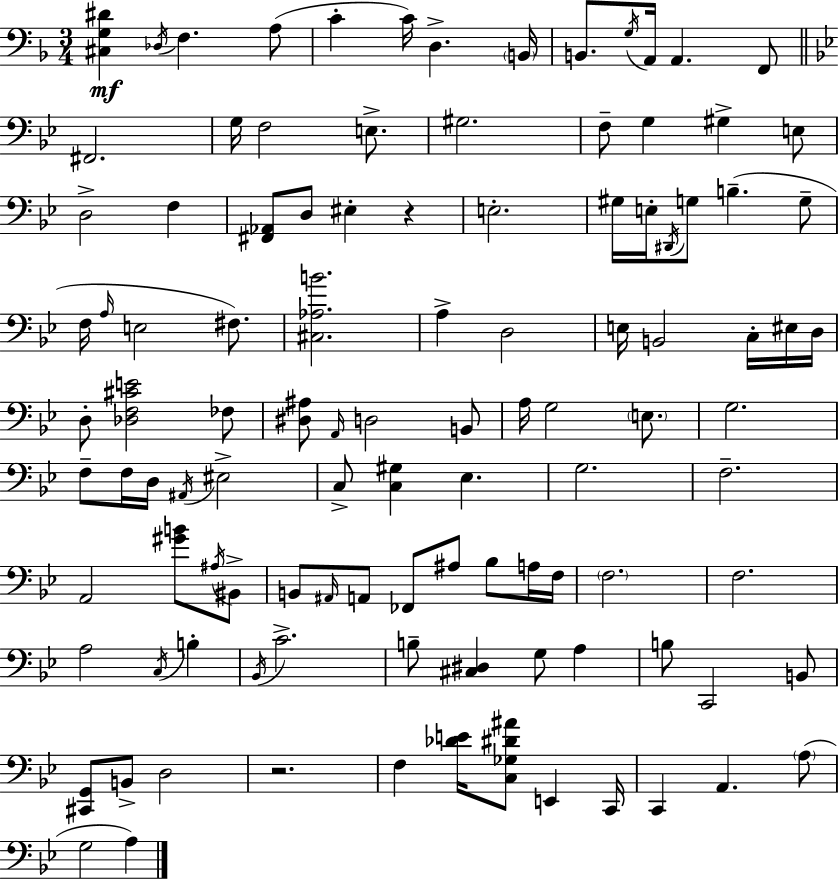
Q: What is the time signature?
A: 3/4